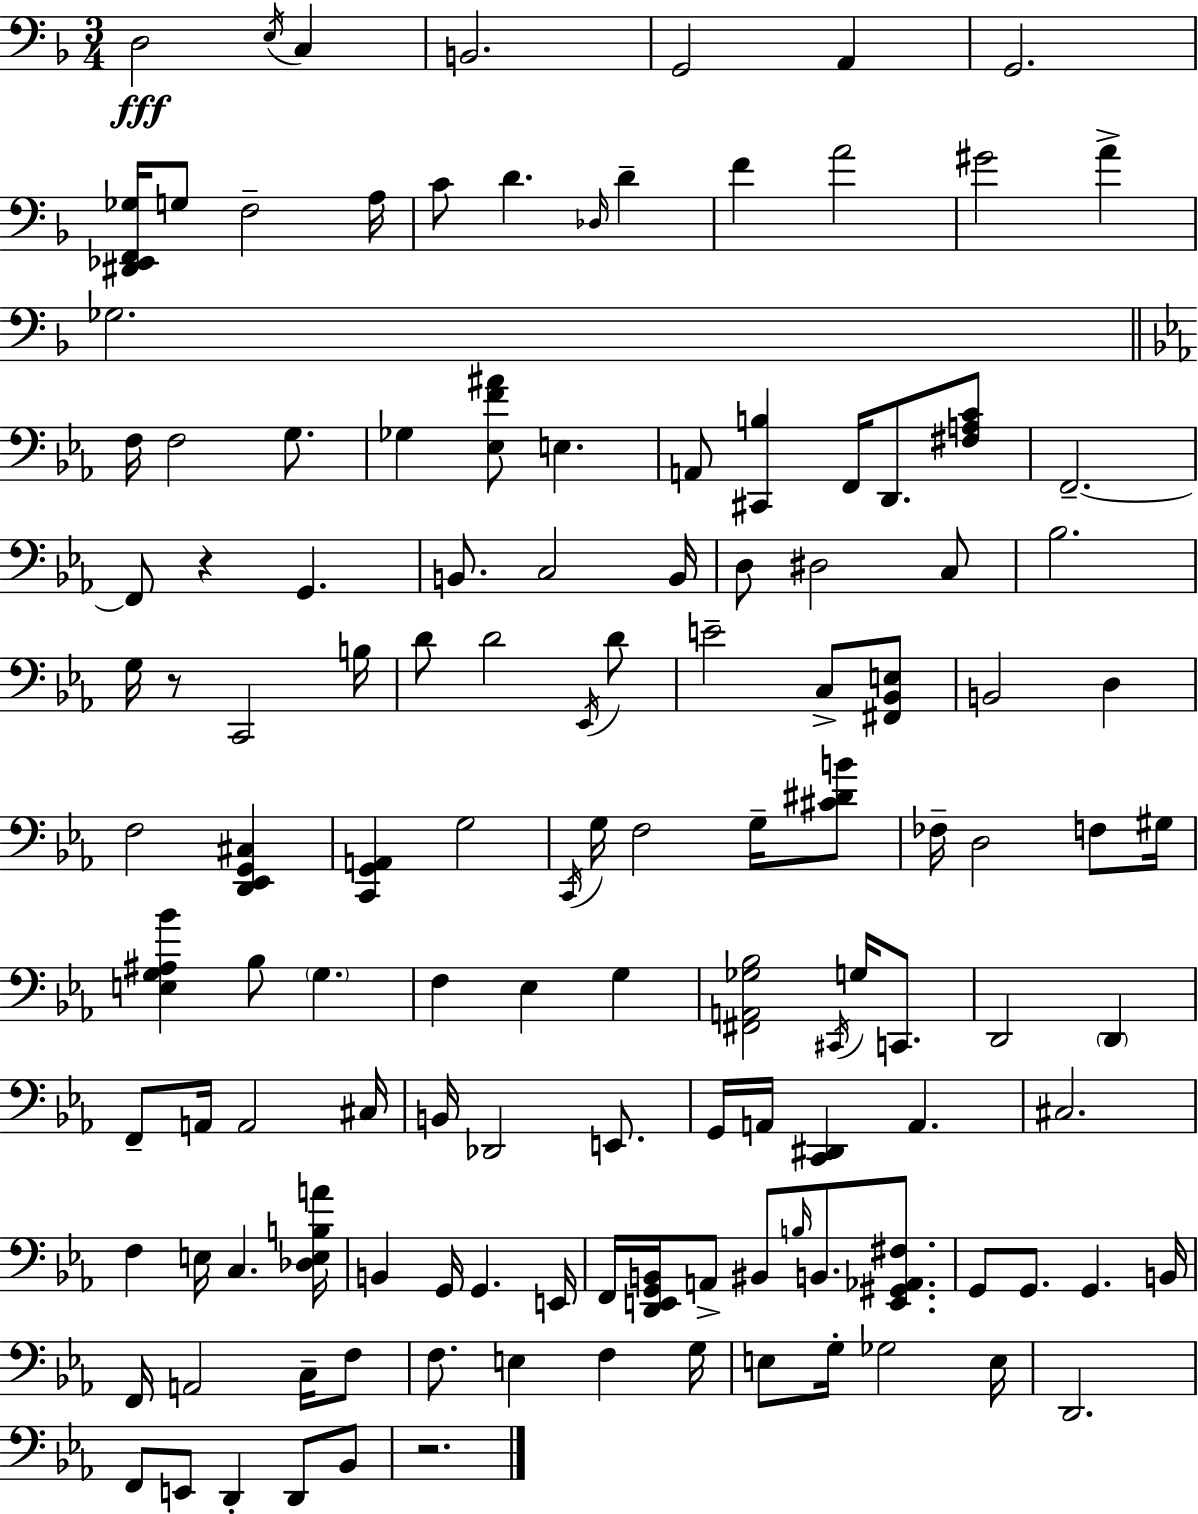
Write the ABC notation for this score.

X:1
T:
M:3/4
L:1/8
K:Dm clef=bass
!fff!D,4 {/E,/2} C,2 | =B,,6 | G,,4 A,,2 | G,,6 |
[^D,,_E,,F,,_G,]/2 =G, !tenuto!F,4 A,/2 | C D3 {_D,/2} !tenuto!=D2 | F2 A4 | ^G4 !accent!A2 |
_G,6 ||
K:Eb clef=bass
F,/2 F,4 G,3/2 | _G,2 [E,F^A] =E,3 | =A,, [^C,,=B,]2 F,,/2 D,,3/2 [^F,=A,=C] | !tenuto!F,,6- |
F,, z2 G,,3 | =B,,3/2 C,4 =B,,/2 | D, ^D,4 C, | B,6 |
G,/2 z C,,4 =B,/2 | D D4 {/E,,/2} D | !tenuto!=E4 !accent!C, [^F,,B,,=E,] | =B,,4 D,2 |
F,4 [D,,E,,G,,^C,]2 | [C,,G,,=A,,]2 G,4 | {/C,,/2} G,/2 F,4 !tenuto!G,/2 [^C^D=B] | !tenuto!_F,/2 D,4 =F, ^G,/2 |
[=E,G,^A,B]2 B, G,3 | F,2 E,2 G,2 | [^F,,=A,,_G,B,]4 {/^C,,/2} =G,/2 =C,,3/2 | D,,4 D,,2 |
!tenuto!F,, =A,,/2 =A,,4 ^C,/2 | =B,,/2 _D,,4 =E,,3/2 | G,,/2 =A,,/2 [C,,^D,,]2 =A,,3 | ^C,6 |
F,2 =E,/2 C,3 [_D,=E,=B,=A]/2 | =B,,2 G,,/2 G,,3 =E,,/2 | F,,/2 [D,,=E,,G,,=B,,]/2 !accent!=A,, ^B,, {=B,/2} =B,,3/2 [=E,,^G,,_A,,^F,]3/2 | G,, G,,3/2 G,,3 =B,,/2 |
F,,/2 =A,,4 !tenuto!C,/2 F, | F,3/2 =E,2 F,2 G,/2 | =E, .G,/2 _G,4 =E,/2 | D,,6 |
F,, =E,, .D,,2 D,, B,, | z6 |]